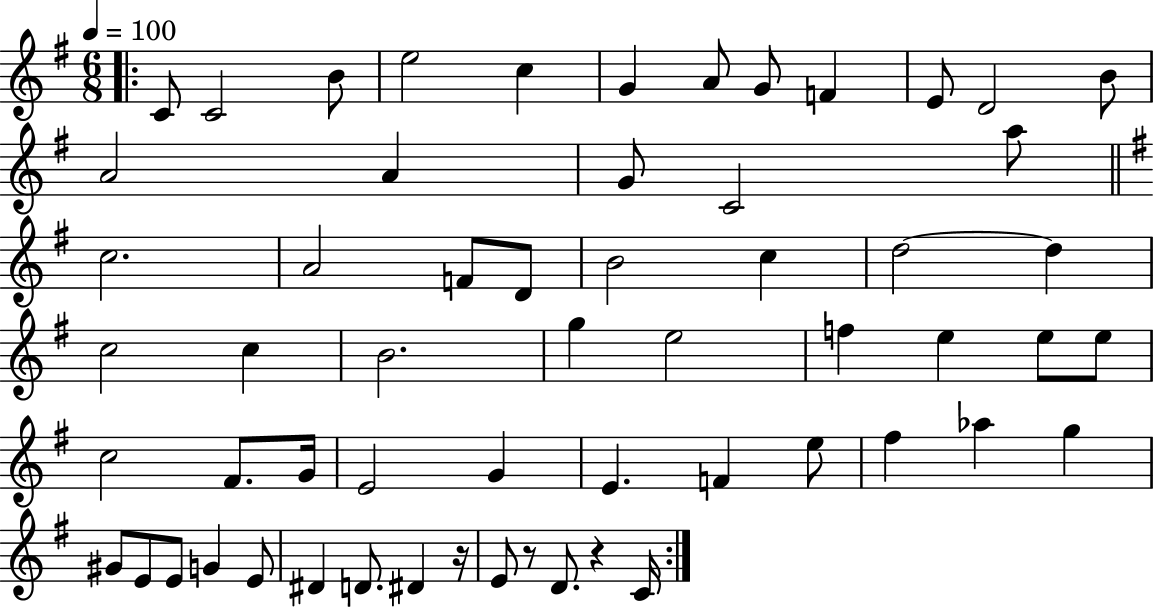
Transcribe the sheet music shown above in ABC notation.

X:1
T:
M:6/8
L:1/8
Q:1/4=100
K:G
|: C C4 B | e4 c2 | G2 A G =F2 | E D4 B |
A4 A2 | G C4 a ||
K:Em
c6 | A4 =F D | B4 c2 | d4- d2 |
c4 c2 | B6 | g2 e4 | =f2 e2 e e |
c4 F3/2 G/2 | E4 G2 | E3 =F2 e | f2 _a2 g2 |
^G E E =G2 E | ^D2 =D3/2 ^D2 z/2 | E z D3/2 z2 C/2 :|